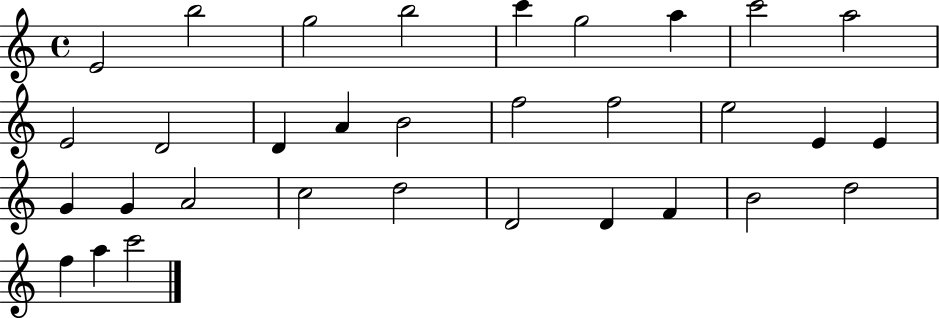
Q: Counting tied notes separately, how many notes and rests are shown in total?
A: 32